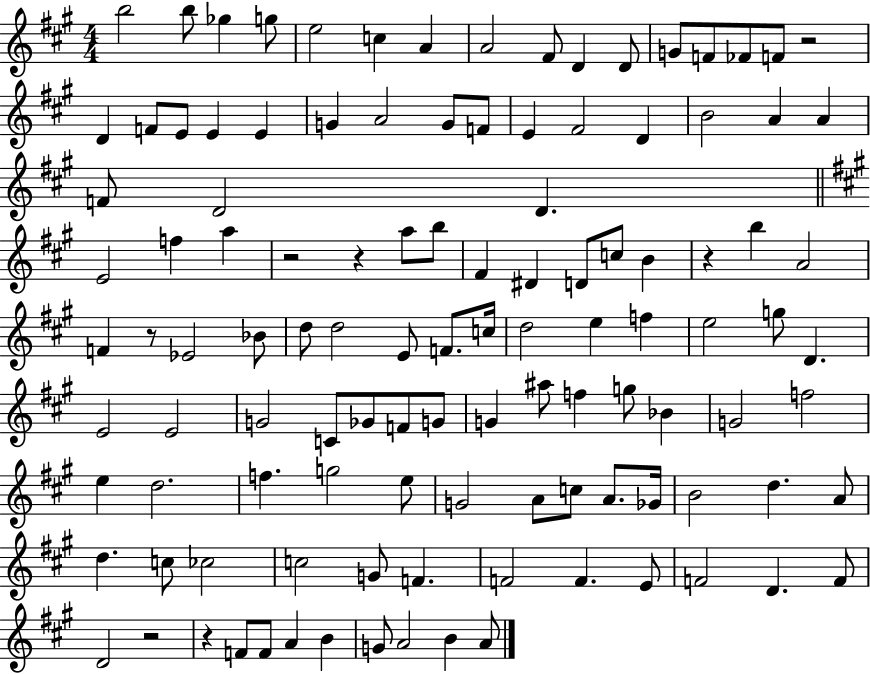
B5/h B5/e Gb5/q G5/e E5/h C5/q A4/q A4/h F#4/e D4/q D4/e G4/e F4/e Fb4/e F4/e R/h D4/q F4/e E4/e E4/q E4/q G4/q A4/h G4/e F4/e E4/q F#4/h D4/q B4/h A4/q A4/q F4/e D4/h D4/q. E4/h F5/q A5/q R/h R/q A5/e B5/e F#4/q D#4/q D4/e C5/e B4/q R/q B5/q A4/h F4/q R/e Eb4/h Bb4/e D5/e D5/h E4/e F4/e. C5/s D5/h E5/q F5/q E5/h G5/e D4/q. E4/h E4/h G4/h C4/e Gb4/e F4/e G4/e G4/q A#5/e F5/q G5/e Bb4/q G4/h F5/h E5/q D5/h. F5/q. G5/h E5/e G4/h A4/e C5/e A4/e. Gb4/s B4/h D5/q. A4/e D5/q. C5/e Cb5/h C5/h G4/e F4/q. F4/h F4/q. E4/e F4/h D4/q. F4/e D4/h R/h R/q F4/e F4/e A4/q B4/q G4/e A4/h B4/q A4/e